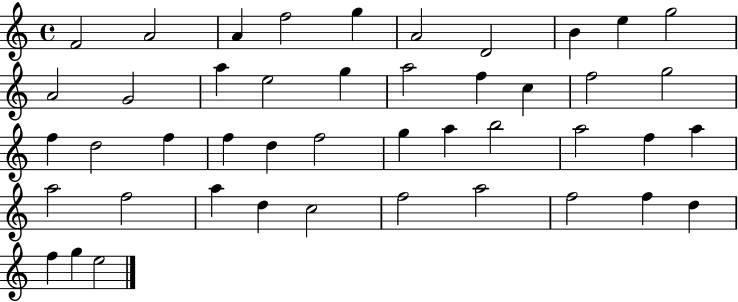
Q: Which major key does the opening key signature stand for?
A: C major